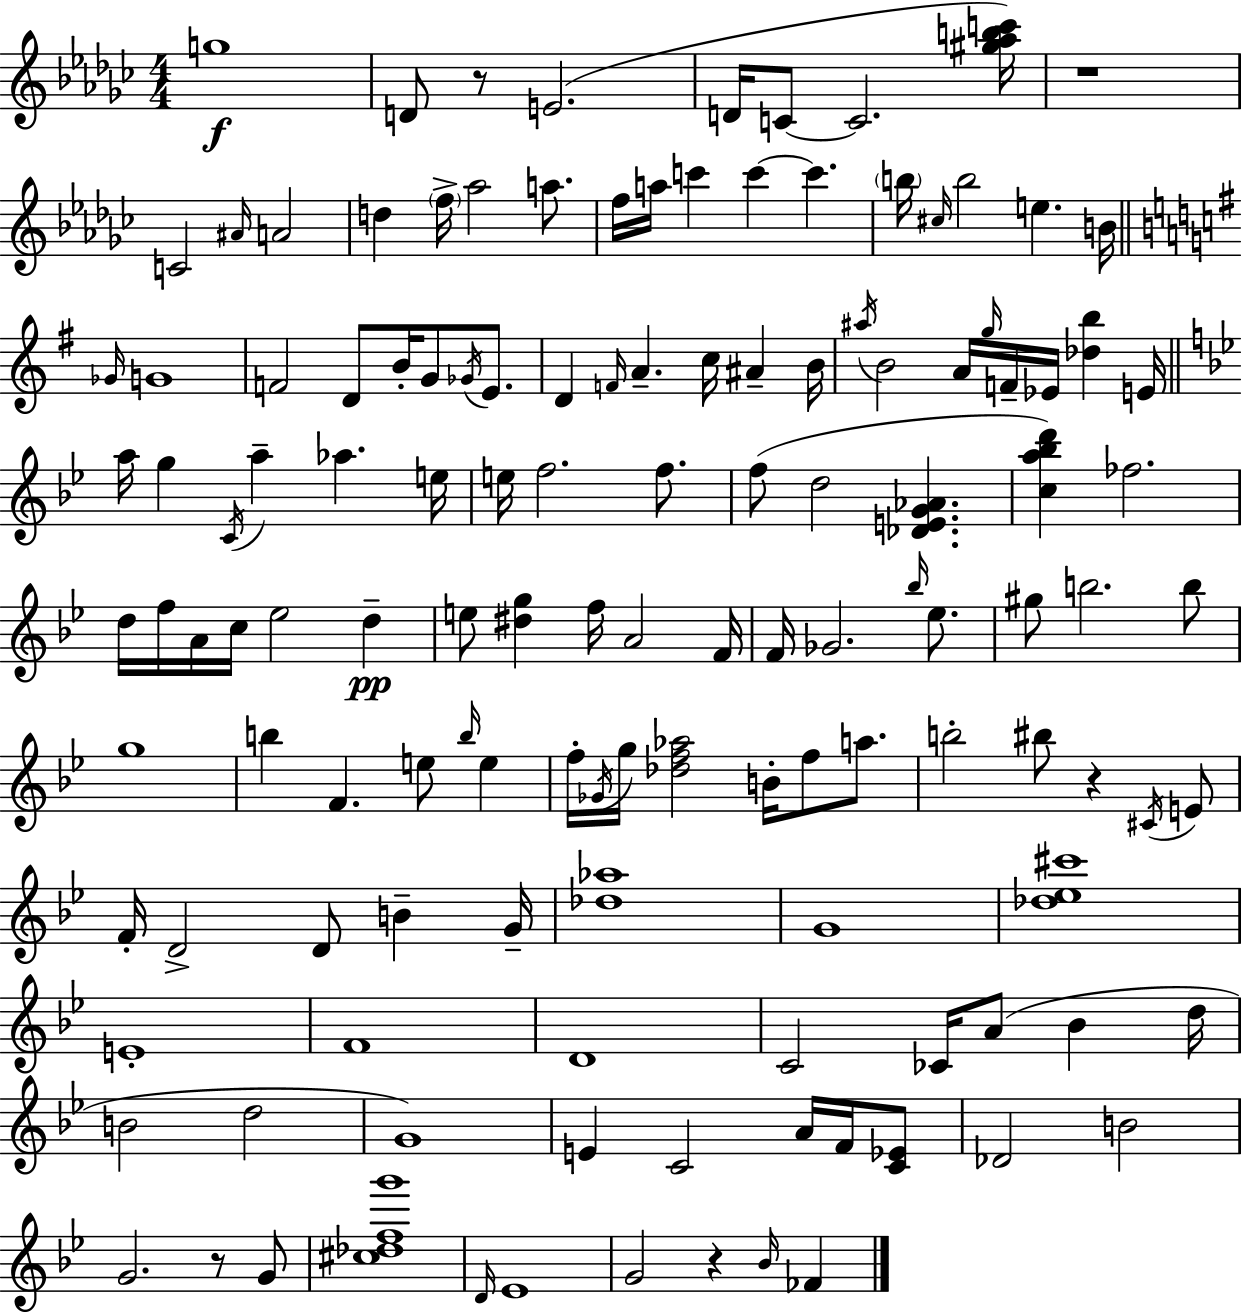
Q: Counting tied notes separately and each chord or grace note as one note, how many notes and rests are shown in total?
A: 134